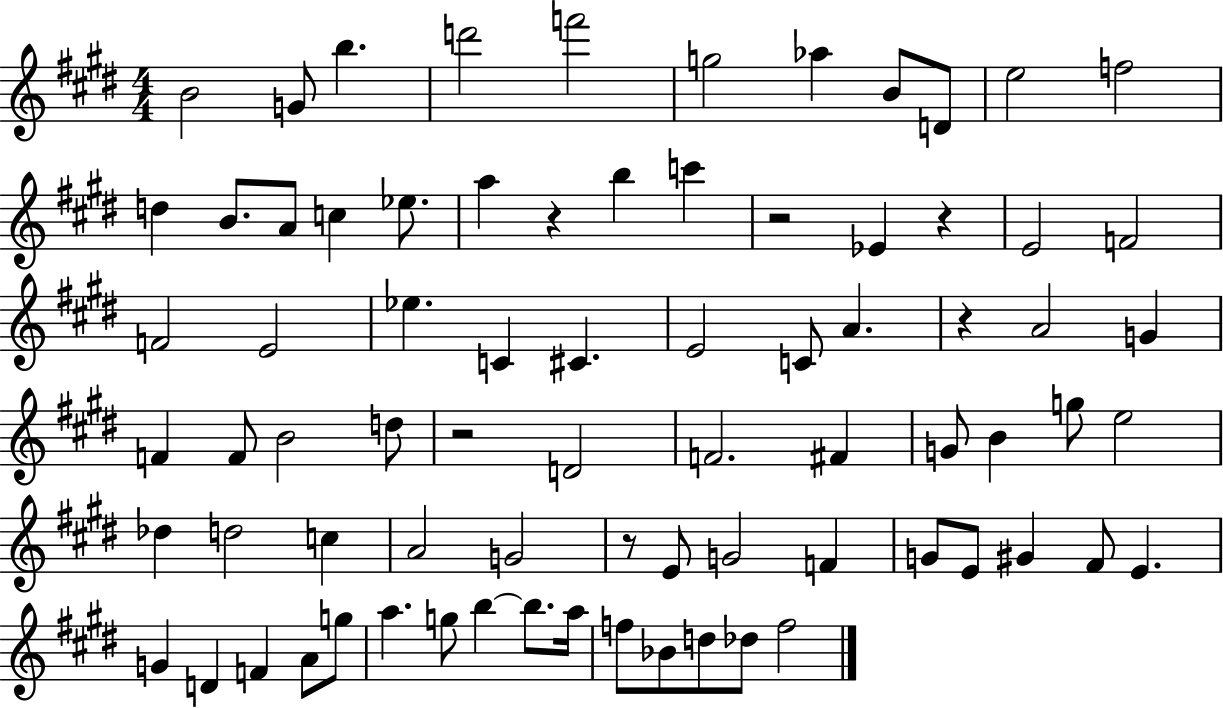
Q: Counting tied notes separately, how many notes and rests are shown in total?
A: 77